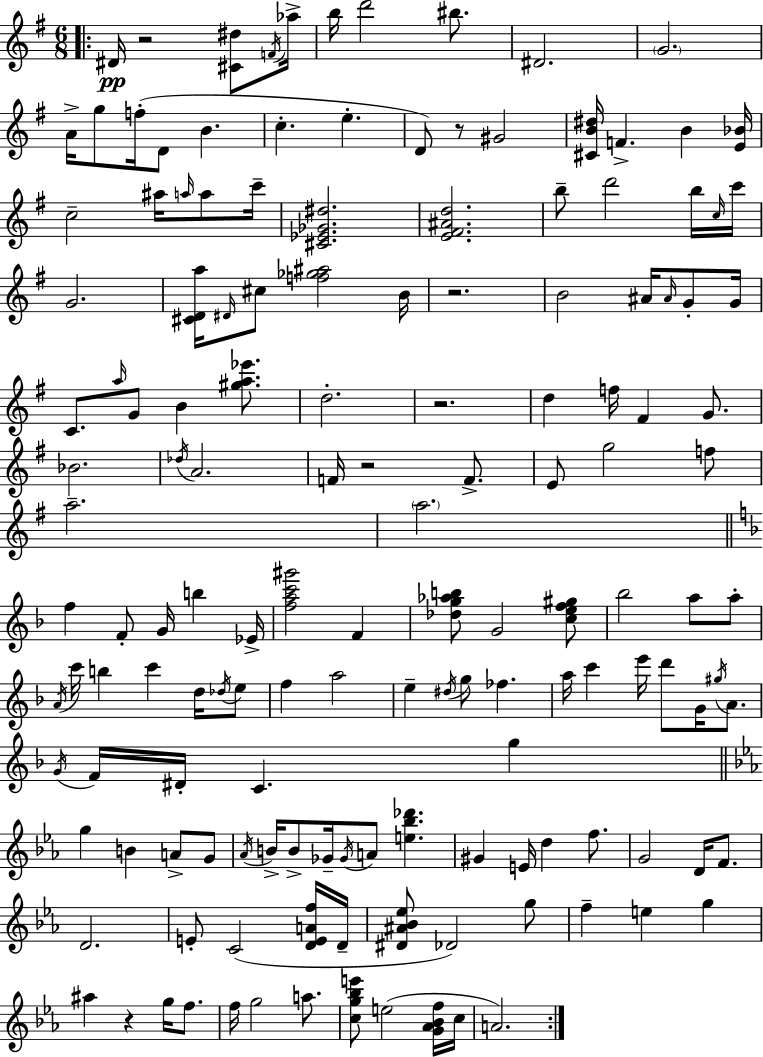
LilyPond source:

{
  \clef treble
  \numericTimeSignature
  \time 6/8
  \key g \major
  \repeat volta 2 { \bar ".|:" dis'16\pp r2 <cis' dis''>8 \acciaccatura { f'16 } aes''16-> | b''16 d'''2 bis''8. | dis'2. | \parenthesize g'2. | \break a'16-> g''8 f''16-.( d'8 b'4. | c''4.-. e''4.-. | d'8) r8 gis'2 | <cis' b' dis''>16 f'4.-> b'4 <e' bes'>16 | \break c''2-- ais''16 \grace { a''16 } a''8 c'''16-- | <cis' ees' ges' dis''>2. | <e' fis' ais' d''>2. | b''8-- d'''2 b''16 \grace { c''16 } c'''16 | \break g'2. | <cis' d' a''>16 \grace { dis'16 } cis''8 <f'' ges'' ais''>2 b'16 | r2. | b'2 ais'16 \grace { ais'16 } g'8-. g'16 | \break c'8. \grace { a''16 } g'8 b'4 <gis'' a'' ees'''>8. | d''2.-. | r2. | d''4 f''16 fis'4 g'8. | \break bes'2. | \acciaccatura { des''16 } a'2. | f'16 r2 f'8.-> | e'8 g''2 f''8 | \break a''2.-- | \parenthesize a''2. | \bar "||" \break \key f \major f''4 f'8-. g'16 b''4 ees'16-> | <f'' a'' c''' gis'''>2 f'4 | <des'' g'' aes'' b''>8 g'2 <c'' e'' f'' gis''>8 | bes''2 a''8 a''8-. | \break \acciaccatura { a'16 } c'''16 b''4 c'''4 d''16 \acciaccatura { des''16 } e''8 | f''4 a''2 | e''4-- \acciaccatura { dis''16 } g''8 fes''4. | a''16 c'''4 e'''16 d'''8 g'16 \acciaccatura { gis''16 } a'8. | \break \acciaccatura { g'16 } f'16 dis'16-. c'4. g''4 | \bar "||" \break \key ees \major g''4 b'4 a'8-> g'8 | \acciaccatura { aes'16 } b'16-> b'8-> ges'16-- \acciaccatura { ges'16 } a'8 <e'' bes'' des'''>4. | gis'4 e'16 d''4 f''8. | g'2 d'16 f'8. | \break d'2. | e'8-. c'2( <d' e' a' f''>16 d'16-- | <dis' ais' bes' ees''>8 des'2) g''8 | f''4-- e''4 g''4 | \break ais''4 r4 g''16 f''8. | f''16 g''2 a''8. | <c'' g'' bes'' e'''>8 e''2( <g' aes' bes' f''>16 c''16 | a'2.) | \break }
}